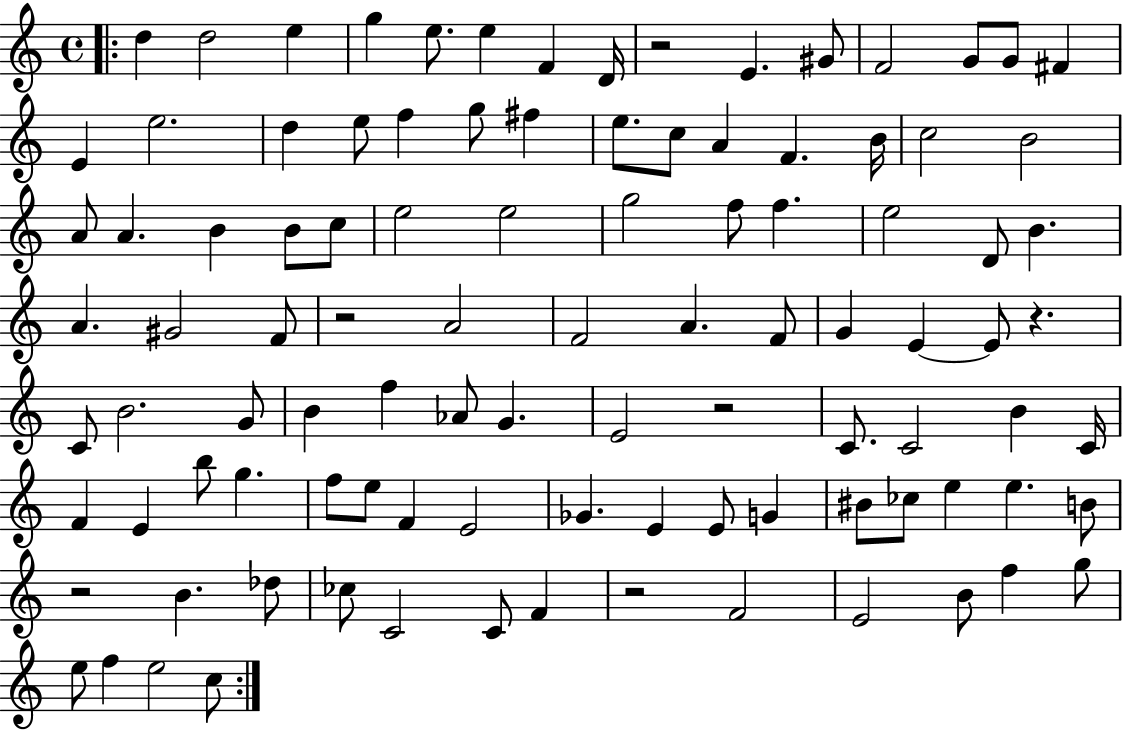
X:1
T:
M:C
L:1/8
K:C
|: d2 d4 e2 | g2 e3/2 e2 F2 D/2 | z4 E3 ^G | F4 G G ^F2 |
E2 e6 | d2 e f2 g ^f2 | e3/2 c A2 F3 B/2 | c4 B4 |
A A3 B2 B c | e4 e4 | g4 f f3 | e4 D B3 |
A3 ^G4 F | z4 A4 | F4 A3 F | G2 E2- E z3 |
C B6 G | B2 f2 _A G3 | E4 z4 | C3/2 C4 B2 C/2 |
F2 E2 b g3 | f e F2 E4 | _G3 E2 E =G2 | ^B _c e2 e3 =B |
z4 B3 _d | _c =C4 =C F2 | z4 F4 | E4 B f2 g |
e f2 e4 c :|